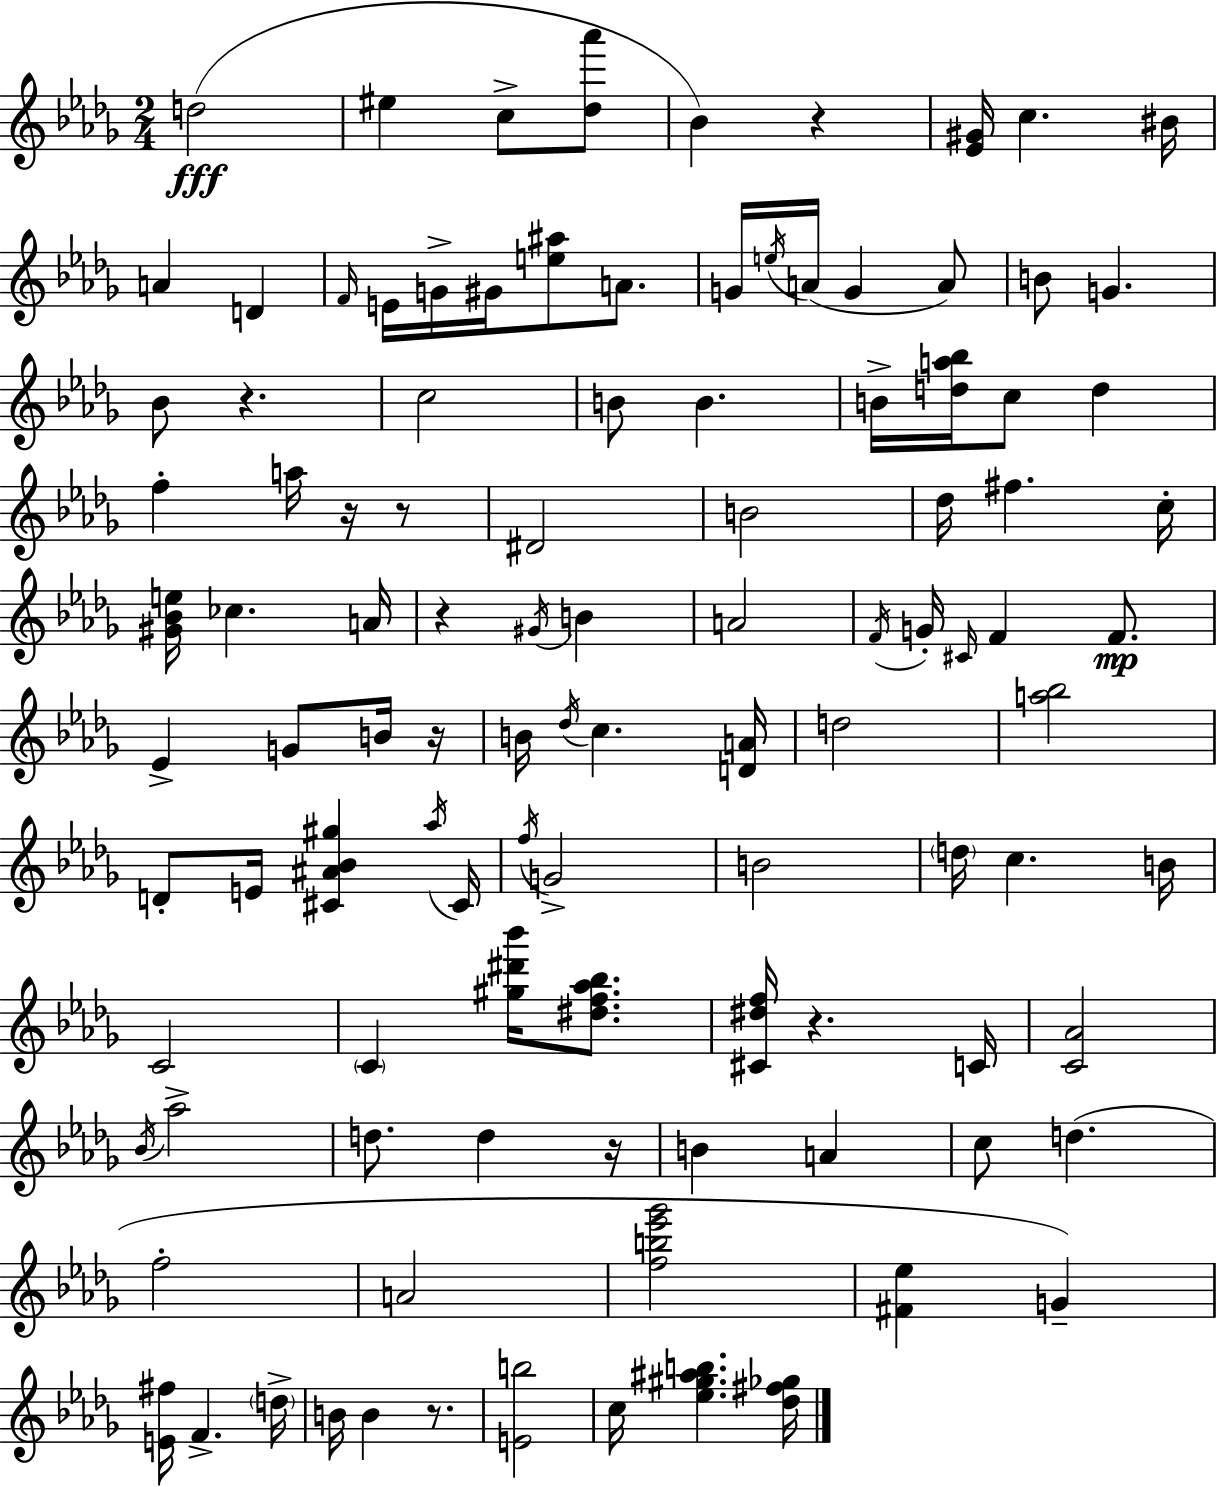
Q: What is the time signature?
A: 2/4